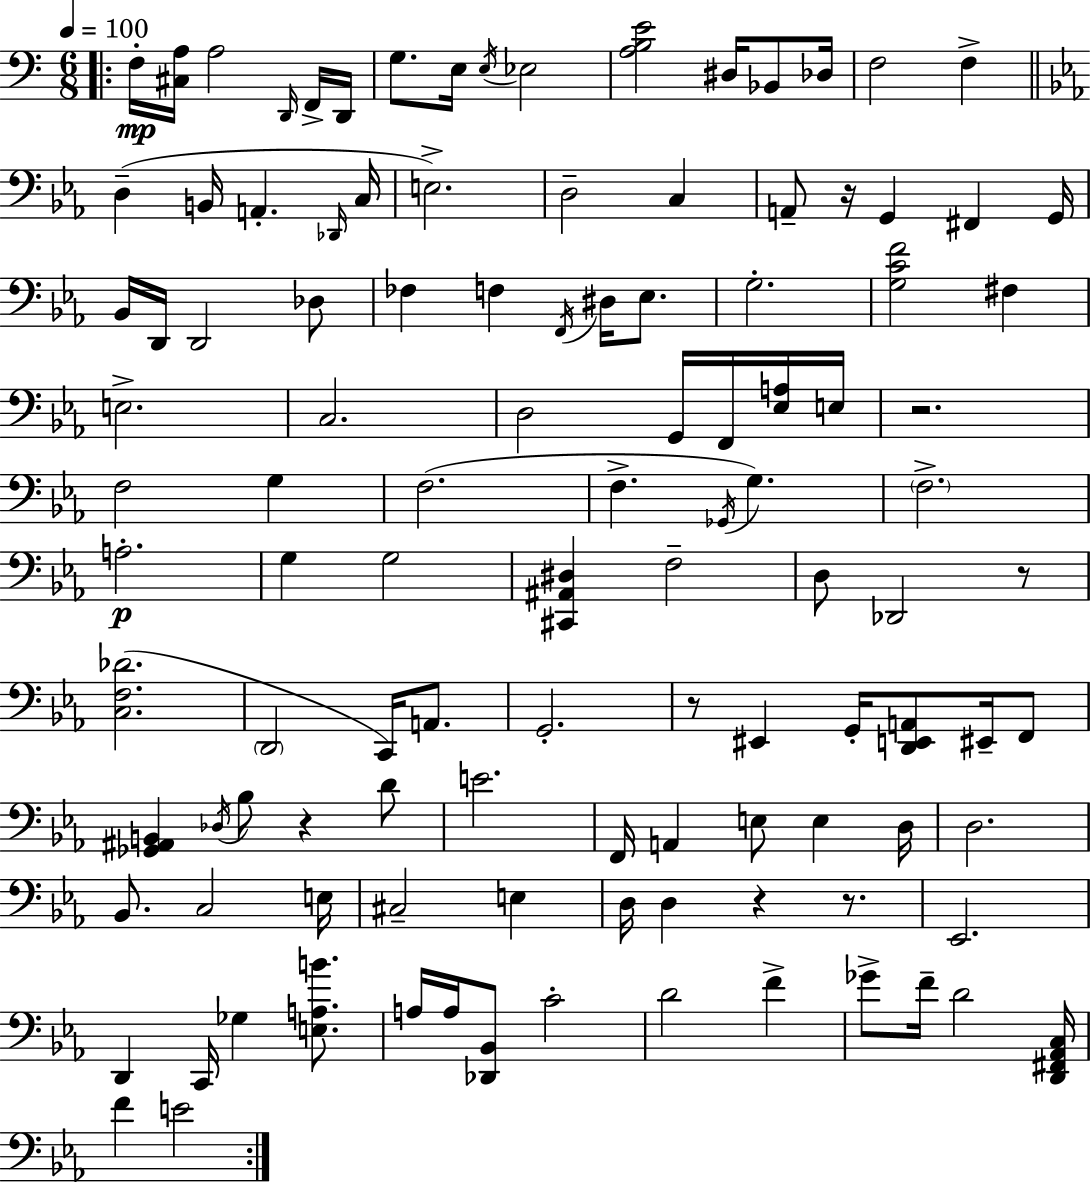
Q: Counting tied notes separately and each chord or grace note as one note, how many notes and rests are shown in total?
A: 113